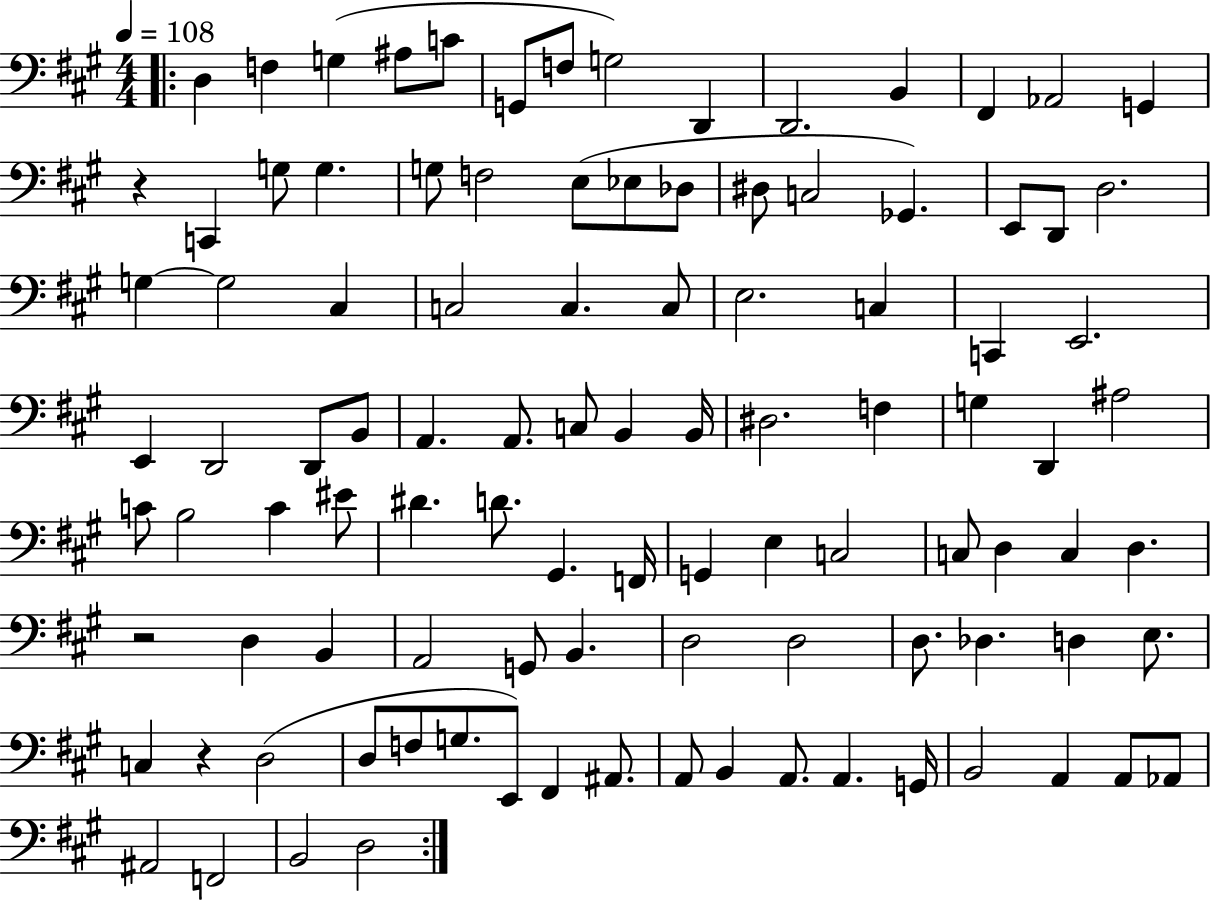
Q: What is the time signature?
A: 4/4